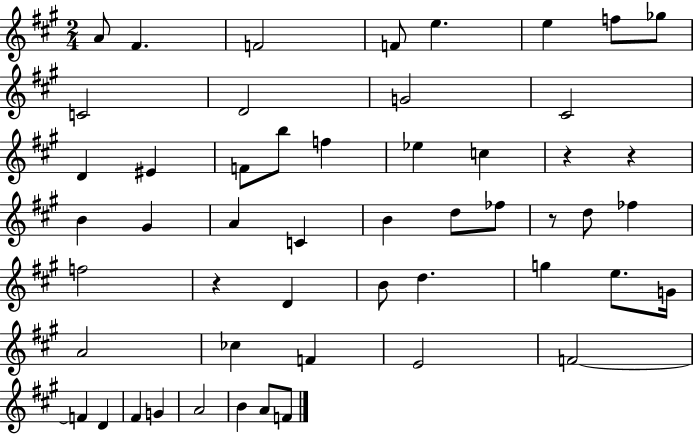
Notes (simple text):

A4/e F#4/q. F4/h F4/e E5/q. E5/q F5/e Gb5/e C4/h D4/h G4/h C#4/h D4/q E#4/q F4/e B5/e F5/q Eb5/q C5/q R/q R/q B4/q G#4/q A4/q C4/q B4/q D5/e Fb5/e R/e D5/e Fb5/q F5/h R/q D4/q B4/e D5/q. G5/q E5/e. G4/s A4/h Cb5/q F4/q E4/h F4/h F4/q D4/q F#4/q G4/q A4/h B4/q A4/e F4/e